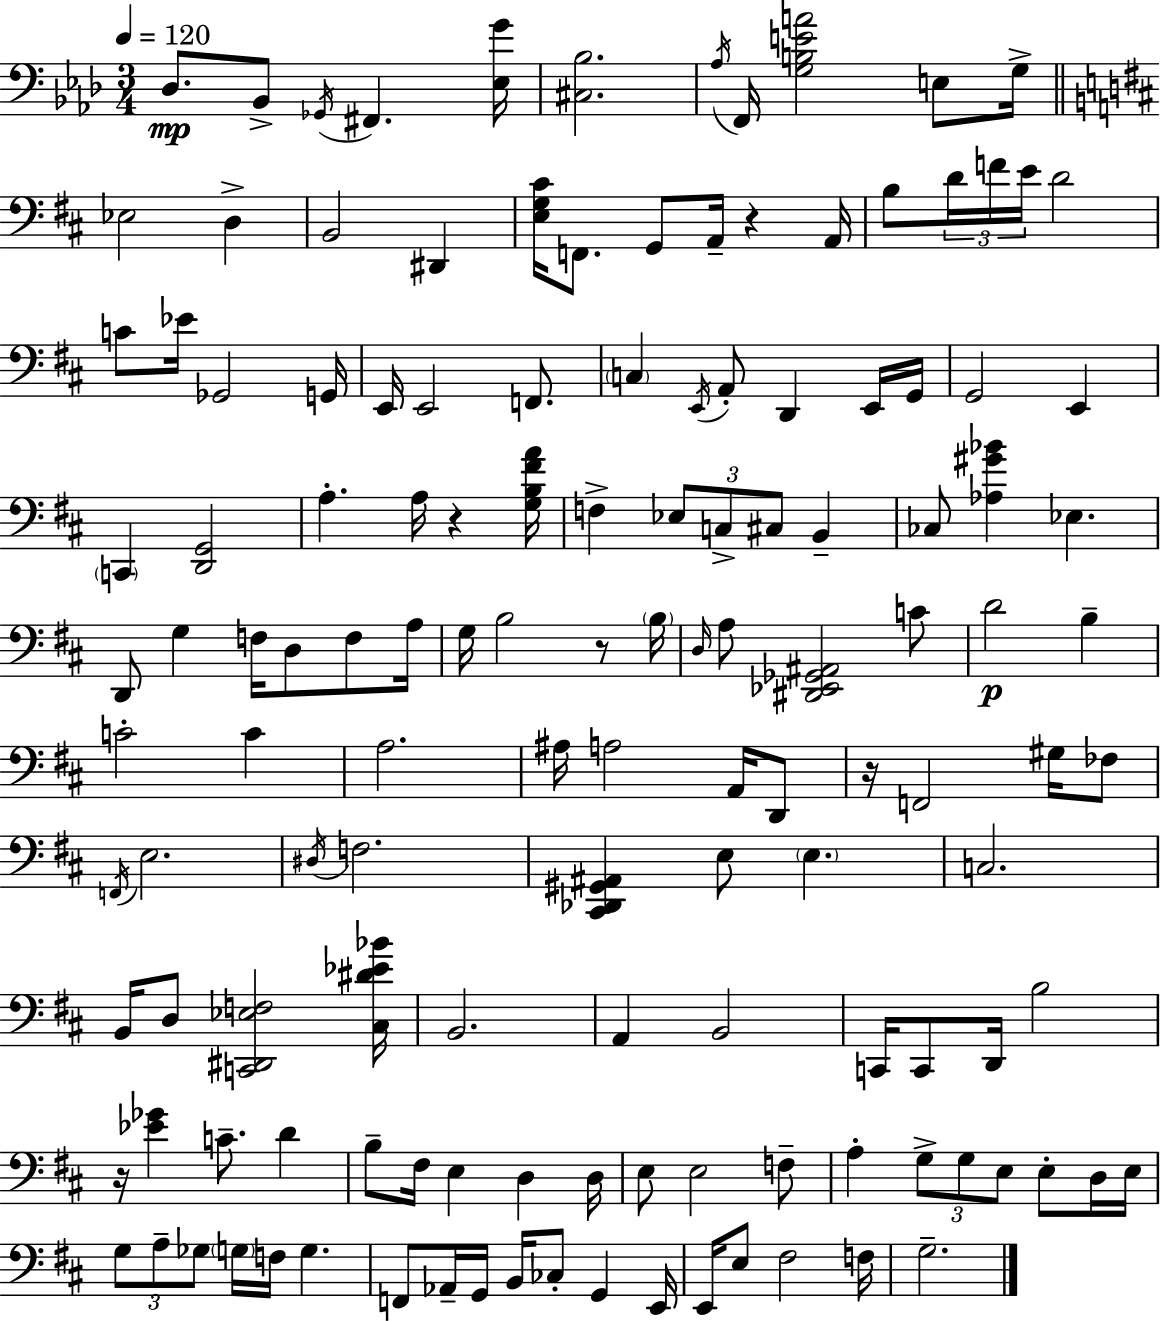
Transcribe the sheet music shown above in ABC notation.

X:1
T:
M:3/4
L:1/8
Q:1/4=120
K:Fm clef=bass
!mp!D,3/2 !accent!B,, {/_G,,/2} ^F,,3 [E,=G]/2 | [^C,B,]6 | {/A,/2} F,,/2 [G,=B,=E=A]4 =E, !accent!G,/2 ||
K:Bm clef=bass
_E,4 !accent!D,2 | B,,4 ^D,,2 | [E,G,C]/2 =F,,3/2 G,, !tenuto!A,,/2 z2 A,,/2 | B, (3D/2 =F/2 E/2 D4 |
=C _E/2 _G,,4 =G,,/2 | E,,/2 E,,4 =F,,3/2 | =C,2 {/E,,/2} .A,, D,,2 E,,/2 G,,/2 | G,,4 E,,2 |
=C,,2 [D,,G,,]4 | .A,3 A,/2 z2 [G,B,FA]/2 | !accent!=F,2 (3_E, !accent!=C, ^C, !tenuto!B,,2 | _C, [_A,^G_B]2 _E,3 |
D,, G,2 =F,/2 D, =F, A,/2 | G,/2 B,4 z B,/2 | {D,/2} A, [^D,,_E,,_G,,^A,,]4 =C | !p!D4 !tenuto!B,2 |
.=C4 =C2 | A,6 | ^A,/2 =A,4 =A,,/2 D,, | z/2 =F,,4 ^G,/2 _F, |
{/=F,,/2} E,6 | {/^D,/2} =F,6 | [C,,_D,,^G,,^A,,]2 E, E,3 | =C,6 |
B,,/2 D, [=C,,^D,,_E,=F,]4 [^C,^D_E_B]/2 | B,,6 | A,,2 B,,4 | =C,,/2 =C,, D,,/2 B,4 |
z/2 [_E_G]2 !tenuto!=C3/2 D2 | !tenuto!B, F,/2 E,2 D,2 D,/2 | E, E,4 !tenuto!=F, | .A,2 (3!accent!G, G, E, .E, D,/2 E,/2 |
(3G, !tenuto!A, _G, =G,/2 =F,/2 =G,3 | =F,, !tenuto!_A,,/2 G,,/2 B,,/2 ._C, G,,2 E,,/2 | E,,/2 E, F,4 =F,/2 | !tenuto!G,6 |]